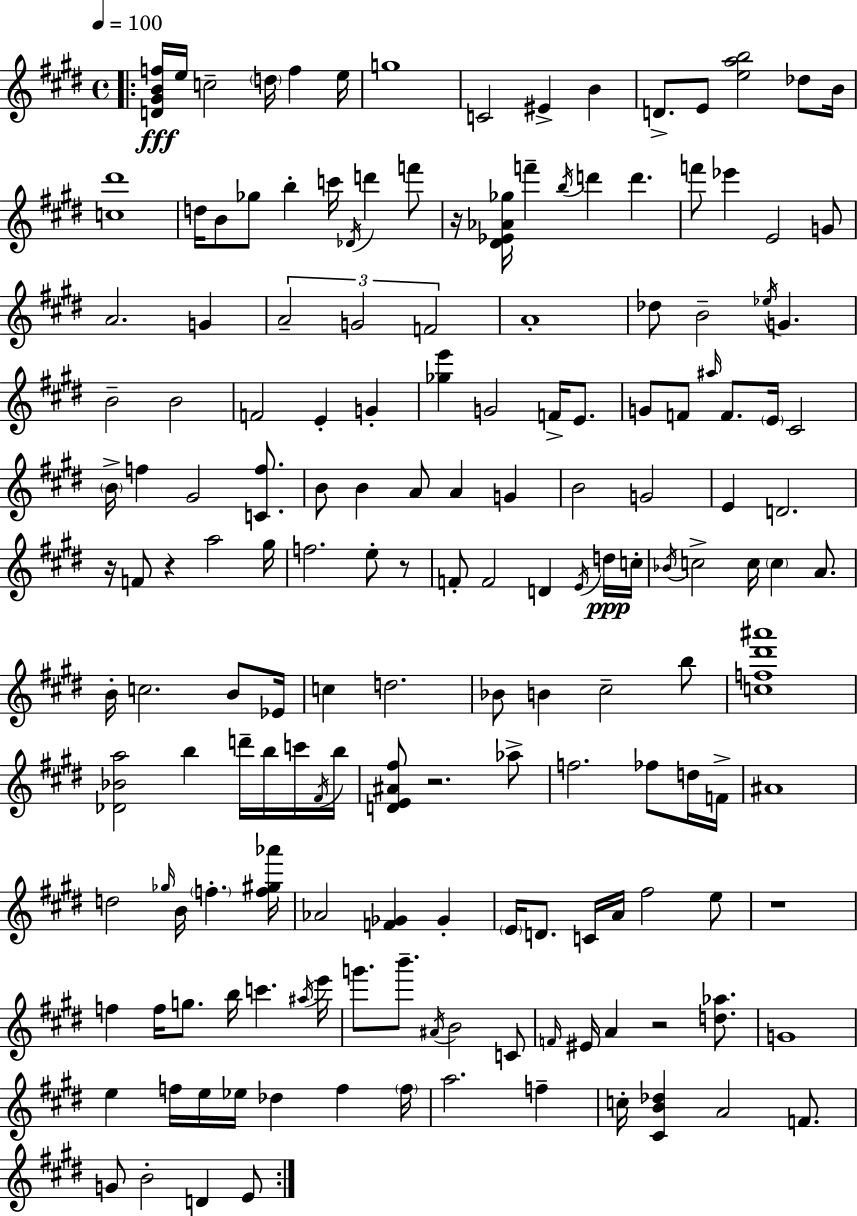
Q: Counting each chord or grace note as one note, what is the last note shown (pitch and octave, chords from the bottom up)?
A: E4